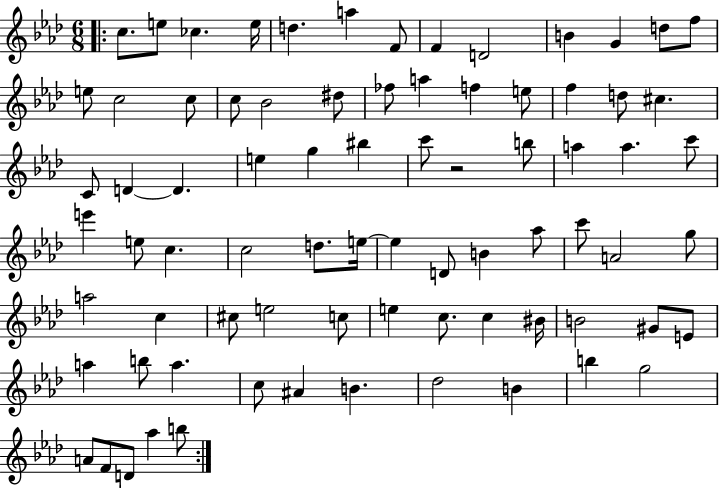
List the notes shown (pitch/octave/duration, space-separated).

C5/e. E5/e Cb5/q. E5/s D5/q. A5/q F4/e F4/q D4/h B4/q G4/q D5/e F5/e E5/e C5/h C5/e C5/e Bb4/h D#5/e Fb5/e A5/q F5/q E5/e F5/q D5/e C#5/q. C4/e D4/q D4/q. E5/q G5/q B#5/q C6/e R/h B5/e A5/q A5/q. C6/e E6/q E5/e C5/q. C5/h D5/e. E5/s E5/q D4/e B4/q Ab5/e C6/e A4/h G5/e A5/h C5/q C#5/e E5/h C5/e E5/q C5/e. C5/q B#4/s B4/h G#4/e E4/e A5/q B5/e A5/q. C5/e A#4/q B4/q. Db5/h B4/q B5/q G5/h A4/e F4/e D4/e Ab5/q B5/e